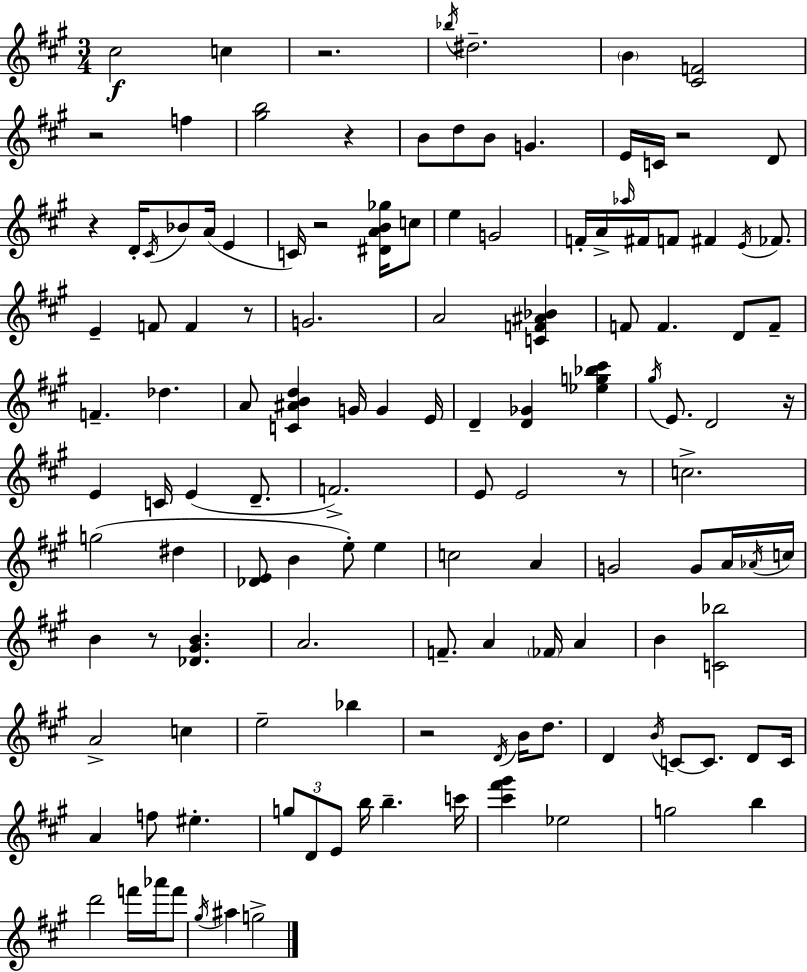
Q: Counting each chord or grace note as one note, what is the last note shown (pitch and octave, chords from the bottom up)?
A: G5